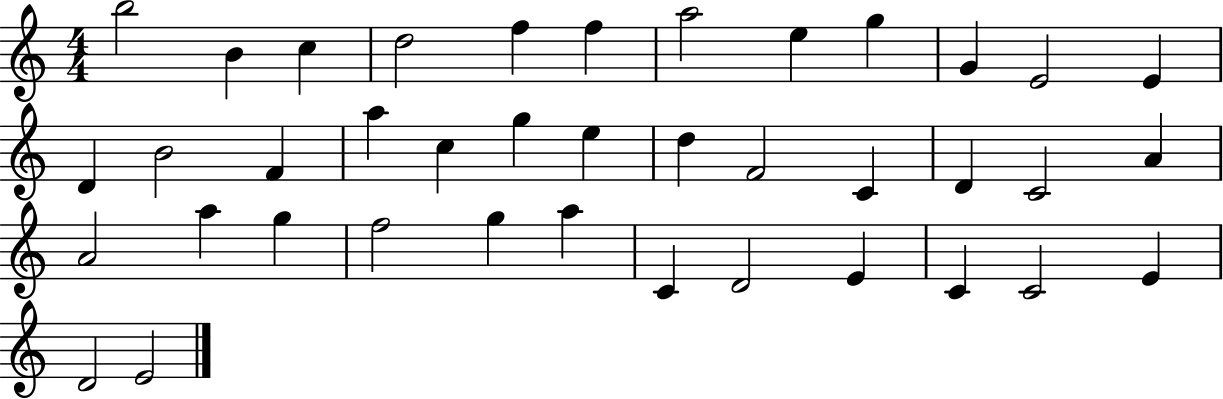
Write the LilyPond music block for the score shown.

{
  \clef treble
  \numericTimeSignature
  \time 4/4
  \key c \major
  b''2 b'4 c''4 | d''2 f''4 f''4 | a''2 e''4 g''4 | g'4 e'2 e'4 | \break d'4 b'2 f'4 | a''4 c''4 g''4 e''4 | d''4 f'2 c'4 | d'4 c'2 a'4 | \break a'2 a''4 g''4 | f''2 g''4 a''4 | c'4 d'2 e'4 | c'4 c'2 e'4 | \break d'2 e'2 | \bar "|."
}